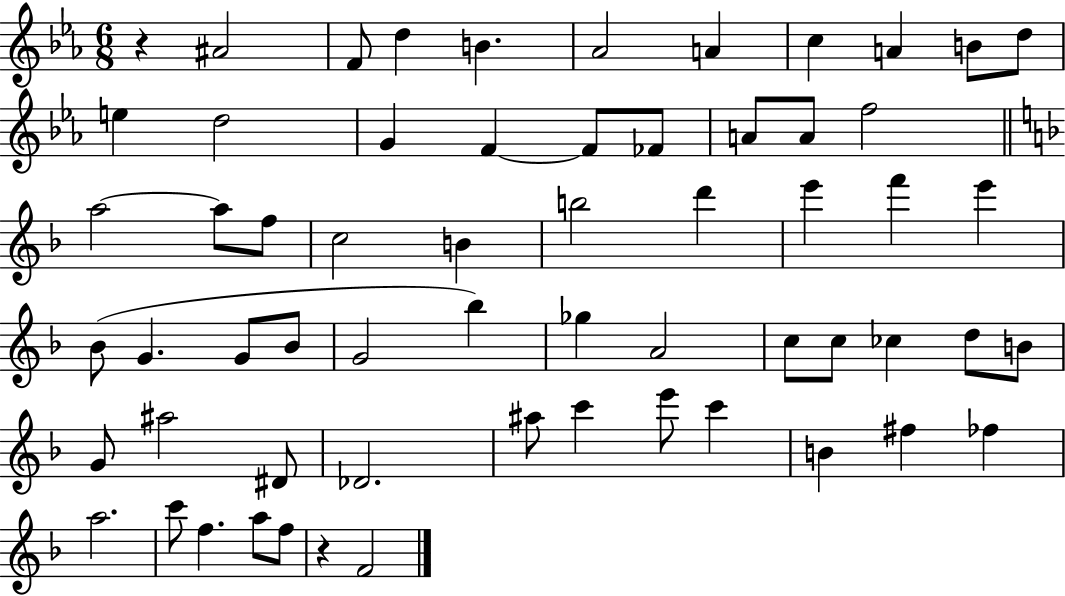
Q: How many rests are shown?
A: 2